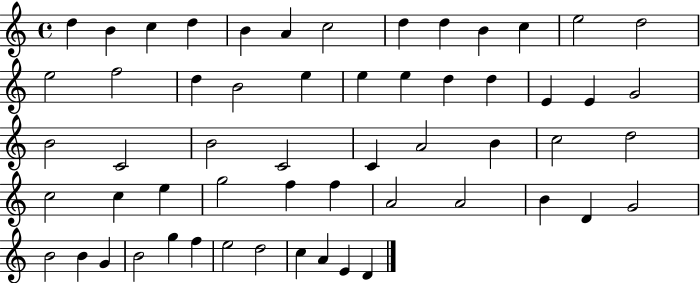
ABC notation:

X:1
T:
M:C
L:1/8
K:C
d2 B2 c2 d2 | B2 A2 c4 | d2 d2 B2 c2 | e4 d4 |
e4 f4 | d2 B4 e2 | e2 e2 d2 d2 | E2 E2 G4 |
B4 C4 | B4 C4 | C2 A4 B2 | c4 d4 |
c4 c2 e2 | g4 f2 f2 | A4 A4 | B2 D2 G4 |
B4 B2 G2 | B4 g2 f2 | e4 d4 | c2 A2 E2 D2 |]